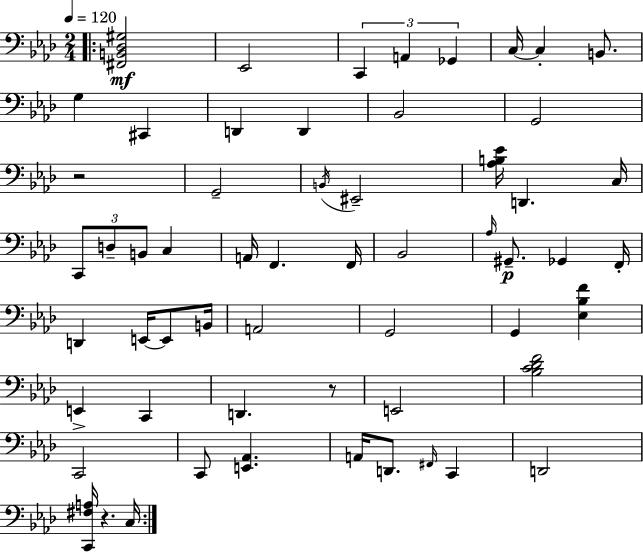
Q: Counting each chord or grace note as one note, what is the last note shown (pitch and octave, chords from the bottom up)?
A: C3